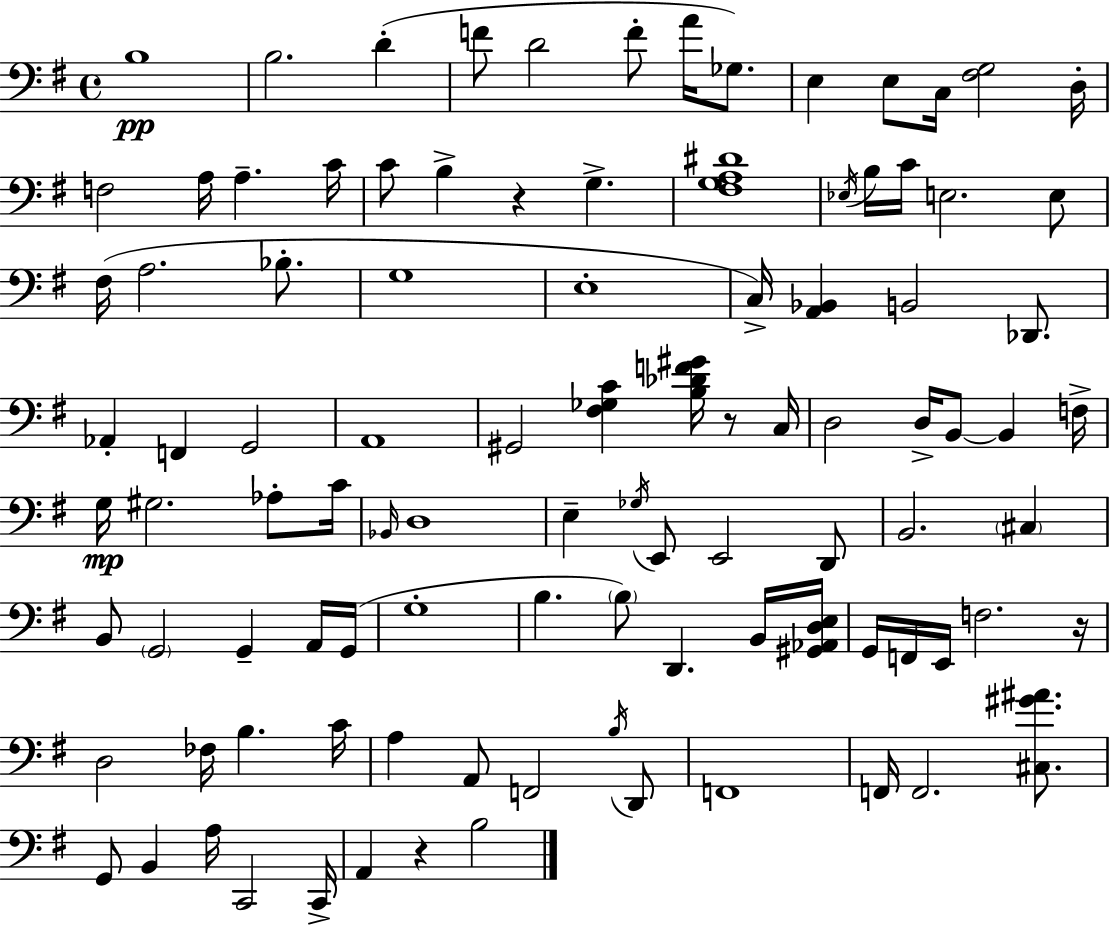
B3/w B3/h. D4/q F4/e D4/h F4/e A4/s Gb3/e. E3/q E3/e C3/s [F#3,G3]/h D3/s F3/h A3/s A3/q. C4/s C4/e B3/q R/q G3/q. [F#3,G3,A3,D#4]/w {Eb3/s} B3/s C4/s E3/h. E3/e F#3/s A3/h. Bb3/e. G3/w E3/w C3/s [A2,Bb2]/q B2/h Db2/e. Ab2/q F2/q G2/h A2/w G#2/h [F#3,Gb3,C4]/q [B3,Db4,F4,G#4]/s R/e C3/s D3/h D3/s B2/e B2/q F3/s G3/s G#3/h. Ab3/e C4/s {Bb2/s} D3/w E3/q {Gb3/s} E2/e E2/h D2/e B2/h. C#3/q B2/e G2/h G2/q A2/s G2/s G3/w B3/q. B3/e D2/q. B2/s [G#2,Ab2,D3,E3]/s G2/s F2/s E2/s F3/h. R/s D3/h Fb3/s B3/q. C4/s A3/q A2/e F2/h {B3/s} D2/e F2/w F2/s F2/h. [C#3,G#4,A#4]/e. G2/e B2/q A3/s C2/h C2/s A2/q R/q B3/h